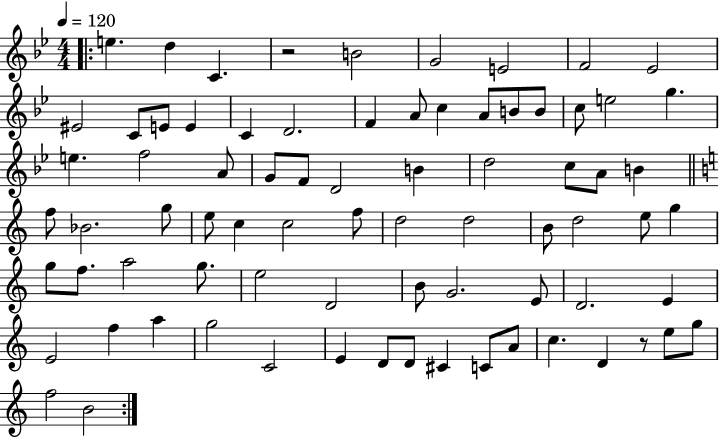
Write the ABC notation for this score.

X:1
T:
M:4/4
L:1/8
Q:1/4=120
K:Bb
|: =e3 d2 C3 | z4 =B4 | G4 =E4 | F4 E4 |
^E4 C =E =E2 | C2 D6 | F2 A c2 A =B =B | c =e4 g3 |
=e3 f4 A | G F D4 =B2 | d4 c A =B2 ||
K:Am
f _B6 g | e c2 c4 f | d4 d4 | B d4 e g2 |
g f3/2 a4 g3/2 | e4 D4 | B G6 E | D6 E2 |
E4 f2 a2 | g4 C4 | E2 D D ^C2 =C A | c3 D2 z e g |
f4 B4 :|